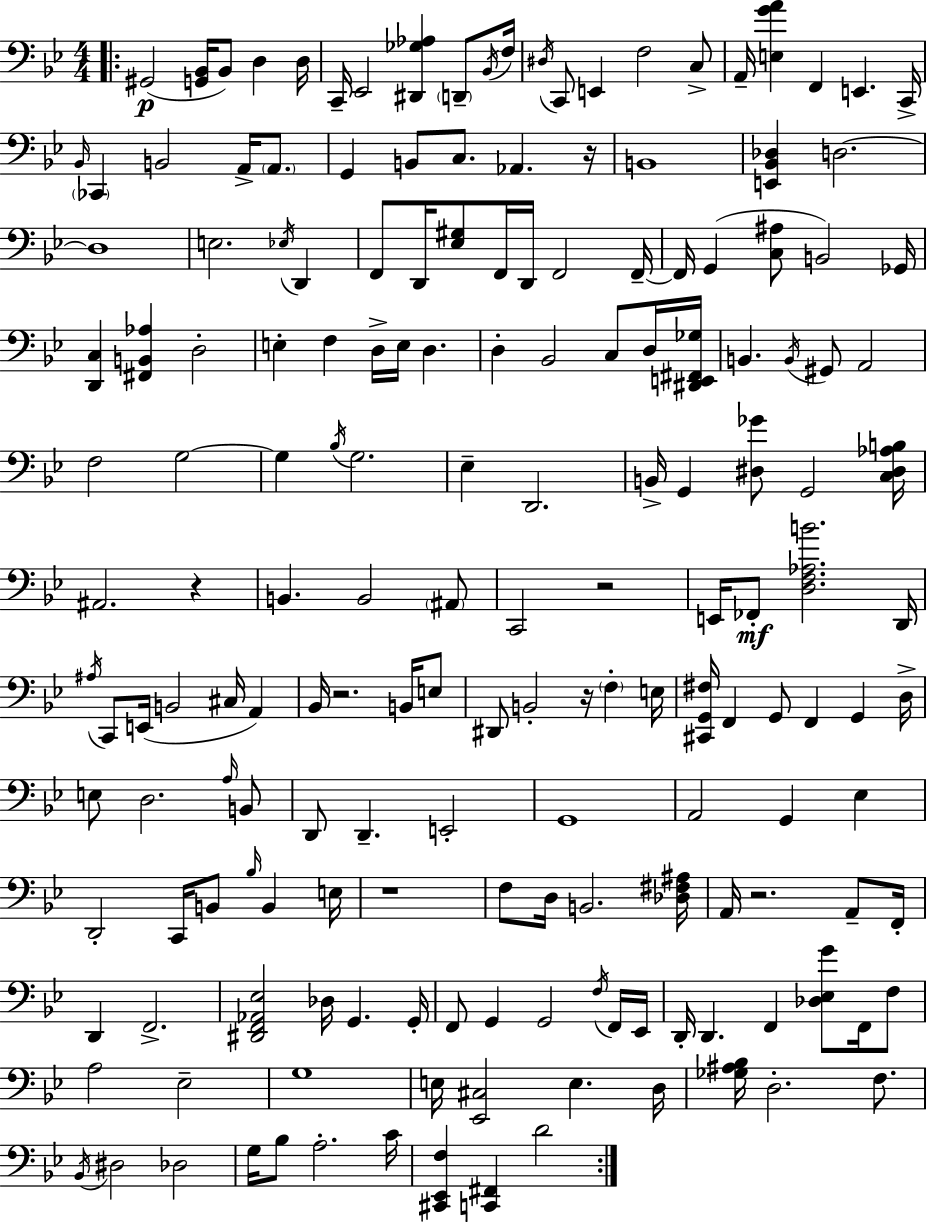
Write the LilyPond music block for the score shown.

{
  \clef bass
  \numericTimeSignature
  \time 4/4
  \key bes \major
  \repeat volta 2 { \bar ".|:" gis,2(\p <g, bes,>16 bes,8) d4 d16 | c,16-- ees,2 <dis, ges aes>4 \parenthesize d,8-- \acciaccatura { bes,16 } f16 | \acciaccatura { dis16 } c,8 e,4 f2 c8-> | a,16-- <e g' a'>4 f,4 e,4. c,16-> | \break \grace { bes,16 } \parenthesize ces,4 b,2 a,16-> \parenthesize a,8. | g,4 b,8 c8. aes,4. r16 | b,1 | <e, bes, des>4 d2.~ | \break d1 | e2. \acciaccatura { ees16 } d,4 | f,8 d,16 <ees gis>8 f,16 d,16 f,2 f,16--~ | f,16 g,4( <c ais>8 b,2) ges,16 | \break <d, c>4 <fis, b, aes>4 d2-. | e4-. f4 d16-> e16 d4. | d4-. bes,2 c8 d16 <dis, e, fis, ges>16 | b,4. \acciaccatura { b,16 } gis,8 a,2 | \break f2 g2~ | g4 \acciaccatura { bes16 } g2. | ees4-- d,2. | b,16-> g,4 <dis ges'>8 g,2 <c dis aes b>16 | \break ais,2. r4 | b,4. b,2 \parenthesize ais,8 | c,2 r2 | e,16 fes,8-.\mf <d f aes b'>2. d,16 | \break \acciaccatura { ais16 } c,8 e,16( b,2 cis16 a,4) | bes,16 r2. b,16 e8 | dis,8 b,2-. r16 \parenthesize f4-. e16 | <cis, g, fis>16 f,4 g,8 f,4 g,4 d16-> | \break e8 d2. \grace { a16 } b,8 | d,8 d,4.-- e,2-. | g,1 | a,2 g,4 ees4 | \break d,2-. c,16 b,8 \grace { bes16 } b,4 e16 | r1 | f8 d16 b,2. <des fis ais>16 | a,16 r2. a,8-- f,16-. | \break d,4 f,2.-> | <dis, f, aes, ees>2 des16 g,4. g,16-. | f,8 g,4 g,2 \acciaccatura { f16 } f,16 ees,16 | d,16-. d,4. f,4 <des ees g'>8 f,16 f8 | \break a2 ees2-- | g1 | e16 <ees, cis>2 e4. d16 | <ges ais bes>16 d2.-. f8. | \break \acciaccatura { bes,16 } dis2 des2 | g16 bes8 a2.-. c'16 | <cis, ees, f>4 <c, fis,>4 d'2 | }
}